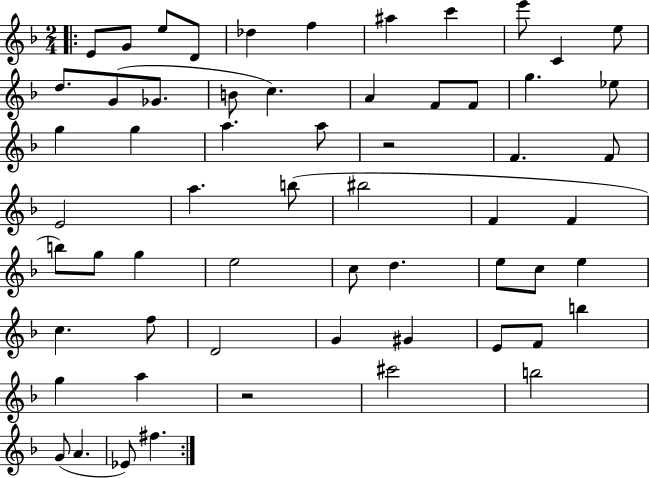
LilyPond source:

{
  \clef treble
  \numericTimeSignature
  \time 2/4
  \key f \major
  \repeat volta 2 { \bar ".|:" e'8 g'8 e''8 d'8 | des''4 f''4 | ais''4 c'''4 | e'''8 c'4 e''8 | \break d''8. g'8( ges'8. | b'8 c''4.) | a'4 f'8 f'8 | g''4. ees''8 | \break g''4 g''4 | a''4. a''8 | r2 | f'4. f'8 | \break e'2 | a''4. b''8( | bis''2 | f'4 f'4 | \break b''8) g''8 g''4 | e''2 | c''8 d''4. | e''8 c''8 e''4 | \break c''4. f''8 | d'2 | g'4 gis'4 | e'8 f'8 b''4 | \break g''4 a''4 | r2 | cis'''2 | b''2 | \break g'8( a'4. | ees'8) fis''4. | }
}